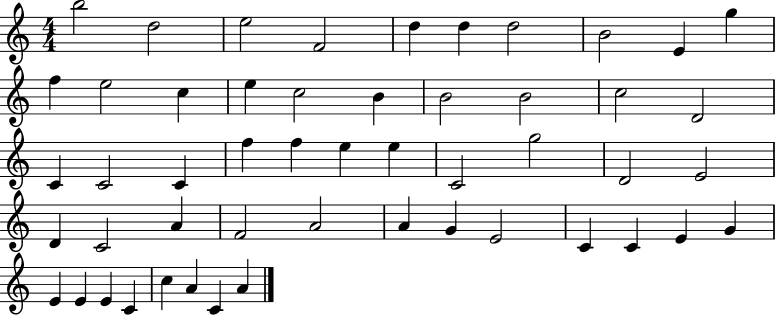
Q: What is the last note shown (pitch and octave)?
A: A4